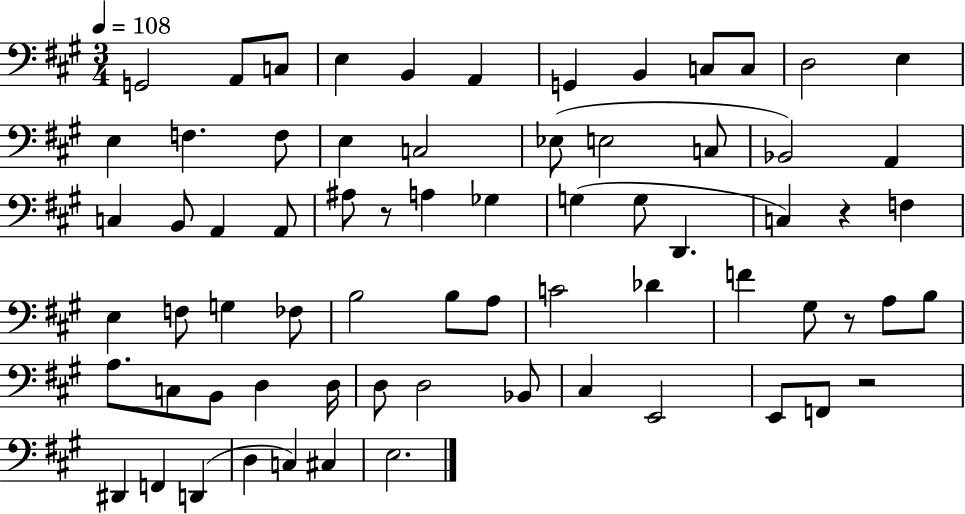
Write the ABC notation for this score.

X:1
T:
M:3/4
L:1/8
Q:1/4=108
K:A clef=bass
=G,,4 A,, =C, | E,2 B,,2 A,,2 | =G,,2 B,,2 =C, =C, | D,4 E,2 |
E,2 =F,3 =F, | E,2 =C,4 | (_E, =E,4 =C, | _B,,4) A,,2 |
=C,2 B,, A,,2 A,, | ^A, z =A,2 _G,2 | (=G,2 =G, D,,3 | =C,2) z2 =F,2 |
E,2 =F, =G,2 _F, | B,4 B, A, | =C4 _D2 | =F2 G, z A, B, |
A,3/2 =C, B,, D,2 D,/2 | D, D,4 _B,, | C,2 E,,4 | E,, =F,, z4 |
^D,,2 =F,,2 (=D,,2 | D,2 =C,2) ^C,2 | E,6 |]